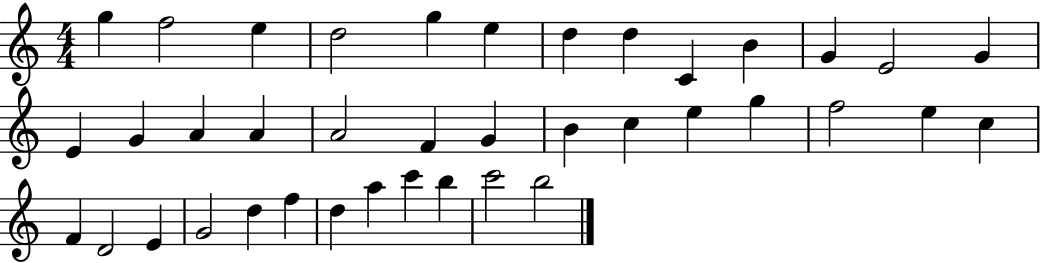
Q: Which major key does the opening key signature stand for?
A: C major